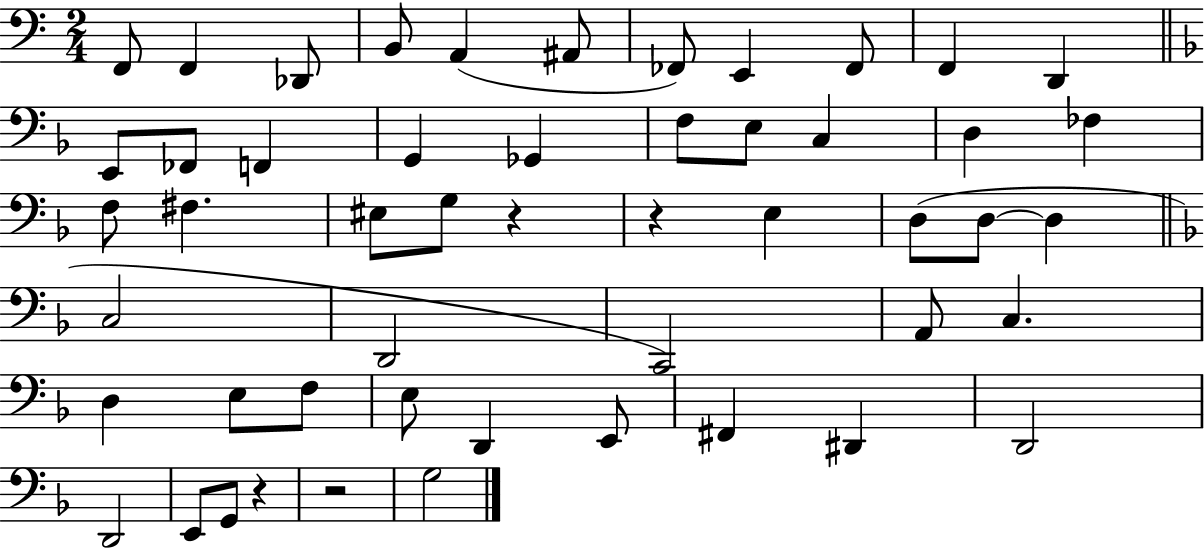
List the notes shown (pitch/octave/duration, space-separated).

F2/e F2/q Db2/e B2/e A2/q A#2/e Fb2/e E2/q Fb2/e F2/q D2/q E2/e Fb2/e F2/q G2/q Gb2/q F3/e E3/e C3/q D3/q Fb3/q F3/e F#3/q. E#3/e G3/e R/q R/q E3/q D3/e D3/e D3/q C3/h D2/h C2/h A2/e C3/q. D3/q E3/e F3/e E3/e D2/q E2/e F#2/q D#2/q D2/h D2/h E2/e G2/e R/q R/h G3/h